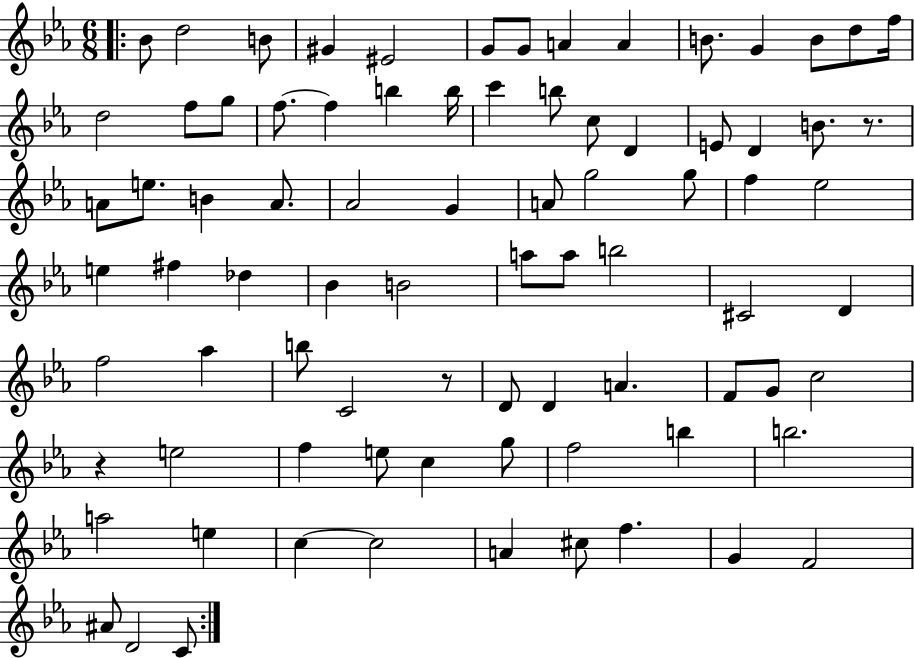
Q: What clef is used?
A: treble